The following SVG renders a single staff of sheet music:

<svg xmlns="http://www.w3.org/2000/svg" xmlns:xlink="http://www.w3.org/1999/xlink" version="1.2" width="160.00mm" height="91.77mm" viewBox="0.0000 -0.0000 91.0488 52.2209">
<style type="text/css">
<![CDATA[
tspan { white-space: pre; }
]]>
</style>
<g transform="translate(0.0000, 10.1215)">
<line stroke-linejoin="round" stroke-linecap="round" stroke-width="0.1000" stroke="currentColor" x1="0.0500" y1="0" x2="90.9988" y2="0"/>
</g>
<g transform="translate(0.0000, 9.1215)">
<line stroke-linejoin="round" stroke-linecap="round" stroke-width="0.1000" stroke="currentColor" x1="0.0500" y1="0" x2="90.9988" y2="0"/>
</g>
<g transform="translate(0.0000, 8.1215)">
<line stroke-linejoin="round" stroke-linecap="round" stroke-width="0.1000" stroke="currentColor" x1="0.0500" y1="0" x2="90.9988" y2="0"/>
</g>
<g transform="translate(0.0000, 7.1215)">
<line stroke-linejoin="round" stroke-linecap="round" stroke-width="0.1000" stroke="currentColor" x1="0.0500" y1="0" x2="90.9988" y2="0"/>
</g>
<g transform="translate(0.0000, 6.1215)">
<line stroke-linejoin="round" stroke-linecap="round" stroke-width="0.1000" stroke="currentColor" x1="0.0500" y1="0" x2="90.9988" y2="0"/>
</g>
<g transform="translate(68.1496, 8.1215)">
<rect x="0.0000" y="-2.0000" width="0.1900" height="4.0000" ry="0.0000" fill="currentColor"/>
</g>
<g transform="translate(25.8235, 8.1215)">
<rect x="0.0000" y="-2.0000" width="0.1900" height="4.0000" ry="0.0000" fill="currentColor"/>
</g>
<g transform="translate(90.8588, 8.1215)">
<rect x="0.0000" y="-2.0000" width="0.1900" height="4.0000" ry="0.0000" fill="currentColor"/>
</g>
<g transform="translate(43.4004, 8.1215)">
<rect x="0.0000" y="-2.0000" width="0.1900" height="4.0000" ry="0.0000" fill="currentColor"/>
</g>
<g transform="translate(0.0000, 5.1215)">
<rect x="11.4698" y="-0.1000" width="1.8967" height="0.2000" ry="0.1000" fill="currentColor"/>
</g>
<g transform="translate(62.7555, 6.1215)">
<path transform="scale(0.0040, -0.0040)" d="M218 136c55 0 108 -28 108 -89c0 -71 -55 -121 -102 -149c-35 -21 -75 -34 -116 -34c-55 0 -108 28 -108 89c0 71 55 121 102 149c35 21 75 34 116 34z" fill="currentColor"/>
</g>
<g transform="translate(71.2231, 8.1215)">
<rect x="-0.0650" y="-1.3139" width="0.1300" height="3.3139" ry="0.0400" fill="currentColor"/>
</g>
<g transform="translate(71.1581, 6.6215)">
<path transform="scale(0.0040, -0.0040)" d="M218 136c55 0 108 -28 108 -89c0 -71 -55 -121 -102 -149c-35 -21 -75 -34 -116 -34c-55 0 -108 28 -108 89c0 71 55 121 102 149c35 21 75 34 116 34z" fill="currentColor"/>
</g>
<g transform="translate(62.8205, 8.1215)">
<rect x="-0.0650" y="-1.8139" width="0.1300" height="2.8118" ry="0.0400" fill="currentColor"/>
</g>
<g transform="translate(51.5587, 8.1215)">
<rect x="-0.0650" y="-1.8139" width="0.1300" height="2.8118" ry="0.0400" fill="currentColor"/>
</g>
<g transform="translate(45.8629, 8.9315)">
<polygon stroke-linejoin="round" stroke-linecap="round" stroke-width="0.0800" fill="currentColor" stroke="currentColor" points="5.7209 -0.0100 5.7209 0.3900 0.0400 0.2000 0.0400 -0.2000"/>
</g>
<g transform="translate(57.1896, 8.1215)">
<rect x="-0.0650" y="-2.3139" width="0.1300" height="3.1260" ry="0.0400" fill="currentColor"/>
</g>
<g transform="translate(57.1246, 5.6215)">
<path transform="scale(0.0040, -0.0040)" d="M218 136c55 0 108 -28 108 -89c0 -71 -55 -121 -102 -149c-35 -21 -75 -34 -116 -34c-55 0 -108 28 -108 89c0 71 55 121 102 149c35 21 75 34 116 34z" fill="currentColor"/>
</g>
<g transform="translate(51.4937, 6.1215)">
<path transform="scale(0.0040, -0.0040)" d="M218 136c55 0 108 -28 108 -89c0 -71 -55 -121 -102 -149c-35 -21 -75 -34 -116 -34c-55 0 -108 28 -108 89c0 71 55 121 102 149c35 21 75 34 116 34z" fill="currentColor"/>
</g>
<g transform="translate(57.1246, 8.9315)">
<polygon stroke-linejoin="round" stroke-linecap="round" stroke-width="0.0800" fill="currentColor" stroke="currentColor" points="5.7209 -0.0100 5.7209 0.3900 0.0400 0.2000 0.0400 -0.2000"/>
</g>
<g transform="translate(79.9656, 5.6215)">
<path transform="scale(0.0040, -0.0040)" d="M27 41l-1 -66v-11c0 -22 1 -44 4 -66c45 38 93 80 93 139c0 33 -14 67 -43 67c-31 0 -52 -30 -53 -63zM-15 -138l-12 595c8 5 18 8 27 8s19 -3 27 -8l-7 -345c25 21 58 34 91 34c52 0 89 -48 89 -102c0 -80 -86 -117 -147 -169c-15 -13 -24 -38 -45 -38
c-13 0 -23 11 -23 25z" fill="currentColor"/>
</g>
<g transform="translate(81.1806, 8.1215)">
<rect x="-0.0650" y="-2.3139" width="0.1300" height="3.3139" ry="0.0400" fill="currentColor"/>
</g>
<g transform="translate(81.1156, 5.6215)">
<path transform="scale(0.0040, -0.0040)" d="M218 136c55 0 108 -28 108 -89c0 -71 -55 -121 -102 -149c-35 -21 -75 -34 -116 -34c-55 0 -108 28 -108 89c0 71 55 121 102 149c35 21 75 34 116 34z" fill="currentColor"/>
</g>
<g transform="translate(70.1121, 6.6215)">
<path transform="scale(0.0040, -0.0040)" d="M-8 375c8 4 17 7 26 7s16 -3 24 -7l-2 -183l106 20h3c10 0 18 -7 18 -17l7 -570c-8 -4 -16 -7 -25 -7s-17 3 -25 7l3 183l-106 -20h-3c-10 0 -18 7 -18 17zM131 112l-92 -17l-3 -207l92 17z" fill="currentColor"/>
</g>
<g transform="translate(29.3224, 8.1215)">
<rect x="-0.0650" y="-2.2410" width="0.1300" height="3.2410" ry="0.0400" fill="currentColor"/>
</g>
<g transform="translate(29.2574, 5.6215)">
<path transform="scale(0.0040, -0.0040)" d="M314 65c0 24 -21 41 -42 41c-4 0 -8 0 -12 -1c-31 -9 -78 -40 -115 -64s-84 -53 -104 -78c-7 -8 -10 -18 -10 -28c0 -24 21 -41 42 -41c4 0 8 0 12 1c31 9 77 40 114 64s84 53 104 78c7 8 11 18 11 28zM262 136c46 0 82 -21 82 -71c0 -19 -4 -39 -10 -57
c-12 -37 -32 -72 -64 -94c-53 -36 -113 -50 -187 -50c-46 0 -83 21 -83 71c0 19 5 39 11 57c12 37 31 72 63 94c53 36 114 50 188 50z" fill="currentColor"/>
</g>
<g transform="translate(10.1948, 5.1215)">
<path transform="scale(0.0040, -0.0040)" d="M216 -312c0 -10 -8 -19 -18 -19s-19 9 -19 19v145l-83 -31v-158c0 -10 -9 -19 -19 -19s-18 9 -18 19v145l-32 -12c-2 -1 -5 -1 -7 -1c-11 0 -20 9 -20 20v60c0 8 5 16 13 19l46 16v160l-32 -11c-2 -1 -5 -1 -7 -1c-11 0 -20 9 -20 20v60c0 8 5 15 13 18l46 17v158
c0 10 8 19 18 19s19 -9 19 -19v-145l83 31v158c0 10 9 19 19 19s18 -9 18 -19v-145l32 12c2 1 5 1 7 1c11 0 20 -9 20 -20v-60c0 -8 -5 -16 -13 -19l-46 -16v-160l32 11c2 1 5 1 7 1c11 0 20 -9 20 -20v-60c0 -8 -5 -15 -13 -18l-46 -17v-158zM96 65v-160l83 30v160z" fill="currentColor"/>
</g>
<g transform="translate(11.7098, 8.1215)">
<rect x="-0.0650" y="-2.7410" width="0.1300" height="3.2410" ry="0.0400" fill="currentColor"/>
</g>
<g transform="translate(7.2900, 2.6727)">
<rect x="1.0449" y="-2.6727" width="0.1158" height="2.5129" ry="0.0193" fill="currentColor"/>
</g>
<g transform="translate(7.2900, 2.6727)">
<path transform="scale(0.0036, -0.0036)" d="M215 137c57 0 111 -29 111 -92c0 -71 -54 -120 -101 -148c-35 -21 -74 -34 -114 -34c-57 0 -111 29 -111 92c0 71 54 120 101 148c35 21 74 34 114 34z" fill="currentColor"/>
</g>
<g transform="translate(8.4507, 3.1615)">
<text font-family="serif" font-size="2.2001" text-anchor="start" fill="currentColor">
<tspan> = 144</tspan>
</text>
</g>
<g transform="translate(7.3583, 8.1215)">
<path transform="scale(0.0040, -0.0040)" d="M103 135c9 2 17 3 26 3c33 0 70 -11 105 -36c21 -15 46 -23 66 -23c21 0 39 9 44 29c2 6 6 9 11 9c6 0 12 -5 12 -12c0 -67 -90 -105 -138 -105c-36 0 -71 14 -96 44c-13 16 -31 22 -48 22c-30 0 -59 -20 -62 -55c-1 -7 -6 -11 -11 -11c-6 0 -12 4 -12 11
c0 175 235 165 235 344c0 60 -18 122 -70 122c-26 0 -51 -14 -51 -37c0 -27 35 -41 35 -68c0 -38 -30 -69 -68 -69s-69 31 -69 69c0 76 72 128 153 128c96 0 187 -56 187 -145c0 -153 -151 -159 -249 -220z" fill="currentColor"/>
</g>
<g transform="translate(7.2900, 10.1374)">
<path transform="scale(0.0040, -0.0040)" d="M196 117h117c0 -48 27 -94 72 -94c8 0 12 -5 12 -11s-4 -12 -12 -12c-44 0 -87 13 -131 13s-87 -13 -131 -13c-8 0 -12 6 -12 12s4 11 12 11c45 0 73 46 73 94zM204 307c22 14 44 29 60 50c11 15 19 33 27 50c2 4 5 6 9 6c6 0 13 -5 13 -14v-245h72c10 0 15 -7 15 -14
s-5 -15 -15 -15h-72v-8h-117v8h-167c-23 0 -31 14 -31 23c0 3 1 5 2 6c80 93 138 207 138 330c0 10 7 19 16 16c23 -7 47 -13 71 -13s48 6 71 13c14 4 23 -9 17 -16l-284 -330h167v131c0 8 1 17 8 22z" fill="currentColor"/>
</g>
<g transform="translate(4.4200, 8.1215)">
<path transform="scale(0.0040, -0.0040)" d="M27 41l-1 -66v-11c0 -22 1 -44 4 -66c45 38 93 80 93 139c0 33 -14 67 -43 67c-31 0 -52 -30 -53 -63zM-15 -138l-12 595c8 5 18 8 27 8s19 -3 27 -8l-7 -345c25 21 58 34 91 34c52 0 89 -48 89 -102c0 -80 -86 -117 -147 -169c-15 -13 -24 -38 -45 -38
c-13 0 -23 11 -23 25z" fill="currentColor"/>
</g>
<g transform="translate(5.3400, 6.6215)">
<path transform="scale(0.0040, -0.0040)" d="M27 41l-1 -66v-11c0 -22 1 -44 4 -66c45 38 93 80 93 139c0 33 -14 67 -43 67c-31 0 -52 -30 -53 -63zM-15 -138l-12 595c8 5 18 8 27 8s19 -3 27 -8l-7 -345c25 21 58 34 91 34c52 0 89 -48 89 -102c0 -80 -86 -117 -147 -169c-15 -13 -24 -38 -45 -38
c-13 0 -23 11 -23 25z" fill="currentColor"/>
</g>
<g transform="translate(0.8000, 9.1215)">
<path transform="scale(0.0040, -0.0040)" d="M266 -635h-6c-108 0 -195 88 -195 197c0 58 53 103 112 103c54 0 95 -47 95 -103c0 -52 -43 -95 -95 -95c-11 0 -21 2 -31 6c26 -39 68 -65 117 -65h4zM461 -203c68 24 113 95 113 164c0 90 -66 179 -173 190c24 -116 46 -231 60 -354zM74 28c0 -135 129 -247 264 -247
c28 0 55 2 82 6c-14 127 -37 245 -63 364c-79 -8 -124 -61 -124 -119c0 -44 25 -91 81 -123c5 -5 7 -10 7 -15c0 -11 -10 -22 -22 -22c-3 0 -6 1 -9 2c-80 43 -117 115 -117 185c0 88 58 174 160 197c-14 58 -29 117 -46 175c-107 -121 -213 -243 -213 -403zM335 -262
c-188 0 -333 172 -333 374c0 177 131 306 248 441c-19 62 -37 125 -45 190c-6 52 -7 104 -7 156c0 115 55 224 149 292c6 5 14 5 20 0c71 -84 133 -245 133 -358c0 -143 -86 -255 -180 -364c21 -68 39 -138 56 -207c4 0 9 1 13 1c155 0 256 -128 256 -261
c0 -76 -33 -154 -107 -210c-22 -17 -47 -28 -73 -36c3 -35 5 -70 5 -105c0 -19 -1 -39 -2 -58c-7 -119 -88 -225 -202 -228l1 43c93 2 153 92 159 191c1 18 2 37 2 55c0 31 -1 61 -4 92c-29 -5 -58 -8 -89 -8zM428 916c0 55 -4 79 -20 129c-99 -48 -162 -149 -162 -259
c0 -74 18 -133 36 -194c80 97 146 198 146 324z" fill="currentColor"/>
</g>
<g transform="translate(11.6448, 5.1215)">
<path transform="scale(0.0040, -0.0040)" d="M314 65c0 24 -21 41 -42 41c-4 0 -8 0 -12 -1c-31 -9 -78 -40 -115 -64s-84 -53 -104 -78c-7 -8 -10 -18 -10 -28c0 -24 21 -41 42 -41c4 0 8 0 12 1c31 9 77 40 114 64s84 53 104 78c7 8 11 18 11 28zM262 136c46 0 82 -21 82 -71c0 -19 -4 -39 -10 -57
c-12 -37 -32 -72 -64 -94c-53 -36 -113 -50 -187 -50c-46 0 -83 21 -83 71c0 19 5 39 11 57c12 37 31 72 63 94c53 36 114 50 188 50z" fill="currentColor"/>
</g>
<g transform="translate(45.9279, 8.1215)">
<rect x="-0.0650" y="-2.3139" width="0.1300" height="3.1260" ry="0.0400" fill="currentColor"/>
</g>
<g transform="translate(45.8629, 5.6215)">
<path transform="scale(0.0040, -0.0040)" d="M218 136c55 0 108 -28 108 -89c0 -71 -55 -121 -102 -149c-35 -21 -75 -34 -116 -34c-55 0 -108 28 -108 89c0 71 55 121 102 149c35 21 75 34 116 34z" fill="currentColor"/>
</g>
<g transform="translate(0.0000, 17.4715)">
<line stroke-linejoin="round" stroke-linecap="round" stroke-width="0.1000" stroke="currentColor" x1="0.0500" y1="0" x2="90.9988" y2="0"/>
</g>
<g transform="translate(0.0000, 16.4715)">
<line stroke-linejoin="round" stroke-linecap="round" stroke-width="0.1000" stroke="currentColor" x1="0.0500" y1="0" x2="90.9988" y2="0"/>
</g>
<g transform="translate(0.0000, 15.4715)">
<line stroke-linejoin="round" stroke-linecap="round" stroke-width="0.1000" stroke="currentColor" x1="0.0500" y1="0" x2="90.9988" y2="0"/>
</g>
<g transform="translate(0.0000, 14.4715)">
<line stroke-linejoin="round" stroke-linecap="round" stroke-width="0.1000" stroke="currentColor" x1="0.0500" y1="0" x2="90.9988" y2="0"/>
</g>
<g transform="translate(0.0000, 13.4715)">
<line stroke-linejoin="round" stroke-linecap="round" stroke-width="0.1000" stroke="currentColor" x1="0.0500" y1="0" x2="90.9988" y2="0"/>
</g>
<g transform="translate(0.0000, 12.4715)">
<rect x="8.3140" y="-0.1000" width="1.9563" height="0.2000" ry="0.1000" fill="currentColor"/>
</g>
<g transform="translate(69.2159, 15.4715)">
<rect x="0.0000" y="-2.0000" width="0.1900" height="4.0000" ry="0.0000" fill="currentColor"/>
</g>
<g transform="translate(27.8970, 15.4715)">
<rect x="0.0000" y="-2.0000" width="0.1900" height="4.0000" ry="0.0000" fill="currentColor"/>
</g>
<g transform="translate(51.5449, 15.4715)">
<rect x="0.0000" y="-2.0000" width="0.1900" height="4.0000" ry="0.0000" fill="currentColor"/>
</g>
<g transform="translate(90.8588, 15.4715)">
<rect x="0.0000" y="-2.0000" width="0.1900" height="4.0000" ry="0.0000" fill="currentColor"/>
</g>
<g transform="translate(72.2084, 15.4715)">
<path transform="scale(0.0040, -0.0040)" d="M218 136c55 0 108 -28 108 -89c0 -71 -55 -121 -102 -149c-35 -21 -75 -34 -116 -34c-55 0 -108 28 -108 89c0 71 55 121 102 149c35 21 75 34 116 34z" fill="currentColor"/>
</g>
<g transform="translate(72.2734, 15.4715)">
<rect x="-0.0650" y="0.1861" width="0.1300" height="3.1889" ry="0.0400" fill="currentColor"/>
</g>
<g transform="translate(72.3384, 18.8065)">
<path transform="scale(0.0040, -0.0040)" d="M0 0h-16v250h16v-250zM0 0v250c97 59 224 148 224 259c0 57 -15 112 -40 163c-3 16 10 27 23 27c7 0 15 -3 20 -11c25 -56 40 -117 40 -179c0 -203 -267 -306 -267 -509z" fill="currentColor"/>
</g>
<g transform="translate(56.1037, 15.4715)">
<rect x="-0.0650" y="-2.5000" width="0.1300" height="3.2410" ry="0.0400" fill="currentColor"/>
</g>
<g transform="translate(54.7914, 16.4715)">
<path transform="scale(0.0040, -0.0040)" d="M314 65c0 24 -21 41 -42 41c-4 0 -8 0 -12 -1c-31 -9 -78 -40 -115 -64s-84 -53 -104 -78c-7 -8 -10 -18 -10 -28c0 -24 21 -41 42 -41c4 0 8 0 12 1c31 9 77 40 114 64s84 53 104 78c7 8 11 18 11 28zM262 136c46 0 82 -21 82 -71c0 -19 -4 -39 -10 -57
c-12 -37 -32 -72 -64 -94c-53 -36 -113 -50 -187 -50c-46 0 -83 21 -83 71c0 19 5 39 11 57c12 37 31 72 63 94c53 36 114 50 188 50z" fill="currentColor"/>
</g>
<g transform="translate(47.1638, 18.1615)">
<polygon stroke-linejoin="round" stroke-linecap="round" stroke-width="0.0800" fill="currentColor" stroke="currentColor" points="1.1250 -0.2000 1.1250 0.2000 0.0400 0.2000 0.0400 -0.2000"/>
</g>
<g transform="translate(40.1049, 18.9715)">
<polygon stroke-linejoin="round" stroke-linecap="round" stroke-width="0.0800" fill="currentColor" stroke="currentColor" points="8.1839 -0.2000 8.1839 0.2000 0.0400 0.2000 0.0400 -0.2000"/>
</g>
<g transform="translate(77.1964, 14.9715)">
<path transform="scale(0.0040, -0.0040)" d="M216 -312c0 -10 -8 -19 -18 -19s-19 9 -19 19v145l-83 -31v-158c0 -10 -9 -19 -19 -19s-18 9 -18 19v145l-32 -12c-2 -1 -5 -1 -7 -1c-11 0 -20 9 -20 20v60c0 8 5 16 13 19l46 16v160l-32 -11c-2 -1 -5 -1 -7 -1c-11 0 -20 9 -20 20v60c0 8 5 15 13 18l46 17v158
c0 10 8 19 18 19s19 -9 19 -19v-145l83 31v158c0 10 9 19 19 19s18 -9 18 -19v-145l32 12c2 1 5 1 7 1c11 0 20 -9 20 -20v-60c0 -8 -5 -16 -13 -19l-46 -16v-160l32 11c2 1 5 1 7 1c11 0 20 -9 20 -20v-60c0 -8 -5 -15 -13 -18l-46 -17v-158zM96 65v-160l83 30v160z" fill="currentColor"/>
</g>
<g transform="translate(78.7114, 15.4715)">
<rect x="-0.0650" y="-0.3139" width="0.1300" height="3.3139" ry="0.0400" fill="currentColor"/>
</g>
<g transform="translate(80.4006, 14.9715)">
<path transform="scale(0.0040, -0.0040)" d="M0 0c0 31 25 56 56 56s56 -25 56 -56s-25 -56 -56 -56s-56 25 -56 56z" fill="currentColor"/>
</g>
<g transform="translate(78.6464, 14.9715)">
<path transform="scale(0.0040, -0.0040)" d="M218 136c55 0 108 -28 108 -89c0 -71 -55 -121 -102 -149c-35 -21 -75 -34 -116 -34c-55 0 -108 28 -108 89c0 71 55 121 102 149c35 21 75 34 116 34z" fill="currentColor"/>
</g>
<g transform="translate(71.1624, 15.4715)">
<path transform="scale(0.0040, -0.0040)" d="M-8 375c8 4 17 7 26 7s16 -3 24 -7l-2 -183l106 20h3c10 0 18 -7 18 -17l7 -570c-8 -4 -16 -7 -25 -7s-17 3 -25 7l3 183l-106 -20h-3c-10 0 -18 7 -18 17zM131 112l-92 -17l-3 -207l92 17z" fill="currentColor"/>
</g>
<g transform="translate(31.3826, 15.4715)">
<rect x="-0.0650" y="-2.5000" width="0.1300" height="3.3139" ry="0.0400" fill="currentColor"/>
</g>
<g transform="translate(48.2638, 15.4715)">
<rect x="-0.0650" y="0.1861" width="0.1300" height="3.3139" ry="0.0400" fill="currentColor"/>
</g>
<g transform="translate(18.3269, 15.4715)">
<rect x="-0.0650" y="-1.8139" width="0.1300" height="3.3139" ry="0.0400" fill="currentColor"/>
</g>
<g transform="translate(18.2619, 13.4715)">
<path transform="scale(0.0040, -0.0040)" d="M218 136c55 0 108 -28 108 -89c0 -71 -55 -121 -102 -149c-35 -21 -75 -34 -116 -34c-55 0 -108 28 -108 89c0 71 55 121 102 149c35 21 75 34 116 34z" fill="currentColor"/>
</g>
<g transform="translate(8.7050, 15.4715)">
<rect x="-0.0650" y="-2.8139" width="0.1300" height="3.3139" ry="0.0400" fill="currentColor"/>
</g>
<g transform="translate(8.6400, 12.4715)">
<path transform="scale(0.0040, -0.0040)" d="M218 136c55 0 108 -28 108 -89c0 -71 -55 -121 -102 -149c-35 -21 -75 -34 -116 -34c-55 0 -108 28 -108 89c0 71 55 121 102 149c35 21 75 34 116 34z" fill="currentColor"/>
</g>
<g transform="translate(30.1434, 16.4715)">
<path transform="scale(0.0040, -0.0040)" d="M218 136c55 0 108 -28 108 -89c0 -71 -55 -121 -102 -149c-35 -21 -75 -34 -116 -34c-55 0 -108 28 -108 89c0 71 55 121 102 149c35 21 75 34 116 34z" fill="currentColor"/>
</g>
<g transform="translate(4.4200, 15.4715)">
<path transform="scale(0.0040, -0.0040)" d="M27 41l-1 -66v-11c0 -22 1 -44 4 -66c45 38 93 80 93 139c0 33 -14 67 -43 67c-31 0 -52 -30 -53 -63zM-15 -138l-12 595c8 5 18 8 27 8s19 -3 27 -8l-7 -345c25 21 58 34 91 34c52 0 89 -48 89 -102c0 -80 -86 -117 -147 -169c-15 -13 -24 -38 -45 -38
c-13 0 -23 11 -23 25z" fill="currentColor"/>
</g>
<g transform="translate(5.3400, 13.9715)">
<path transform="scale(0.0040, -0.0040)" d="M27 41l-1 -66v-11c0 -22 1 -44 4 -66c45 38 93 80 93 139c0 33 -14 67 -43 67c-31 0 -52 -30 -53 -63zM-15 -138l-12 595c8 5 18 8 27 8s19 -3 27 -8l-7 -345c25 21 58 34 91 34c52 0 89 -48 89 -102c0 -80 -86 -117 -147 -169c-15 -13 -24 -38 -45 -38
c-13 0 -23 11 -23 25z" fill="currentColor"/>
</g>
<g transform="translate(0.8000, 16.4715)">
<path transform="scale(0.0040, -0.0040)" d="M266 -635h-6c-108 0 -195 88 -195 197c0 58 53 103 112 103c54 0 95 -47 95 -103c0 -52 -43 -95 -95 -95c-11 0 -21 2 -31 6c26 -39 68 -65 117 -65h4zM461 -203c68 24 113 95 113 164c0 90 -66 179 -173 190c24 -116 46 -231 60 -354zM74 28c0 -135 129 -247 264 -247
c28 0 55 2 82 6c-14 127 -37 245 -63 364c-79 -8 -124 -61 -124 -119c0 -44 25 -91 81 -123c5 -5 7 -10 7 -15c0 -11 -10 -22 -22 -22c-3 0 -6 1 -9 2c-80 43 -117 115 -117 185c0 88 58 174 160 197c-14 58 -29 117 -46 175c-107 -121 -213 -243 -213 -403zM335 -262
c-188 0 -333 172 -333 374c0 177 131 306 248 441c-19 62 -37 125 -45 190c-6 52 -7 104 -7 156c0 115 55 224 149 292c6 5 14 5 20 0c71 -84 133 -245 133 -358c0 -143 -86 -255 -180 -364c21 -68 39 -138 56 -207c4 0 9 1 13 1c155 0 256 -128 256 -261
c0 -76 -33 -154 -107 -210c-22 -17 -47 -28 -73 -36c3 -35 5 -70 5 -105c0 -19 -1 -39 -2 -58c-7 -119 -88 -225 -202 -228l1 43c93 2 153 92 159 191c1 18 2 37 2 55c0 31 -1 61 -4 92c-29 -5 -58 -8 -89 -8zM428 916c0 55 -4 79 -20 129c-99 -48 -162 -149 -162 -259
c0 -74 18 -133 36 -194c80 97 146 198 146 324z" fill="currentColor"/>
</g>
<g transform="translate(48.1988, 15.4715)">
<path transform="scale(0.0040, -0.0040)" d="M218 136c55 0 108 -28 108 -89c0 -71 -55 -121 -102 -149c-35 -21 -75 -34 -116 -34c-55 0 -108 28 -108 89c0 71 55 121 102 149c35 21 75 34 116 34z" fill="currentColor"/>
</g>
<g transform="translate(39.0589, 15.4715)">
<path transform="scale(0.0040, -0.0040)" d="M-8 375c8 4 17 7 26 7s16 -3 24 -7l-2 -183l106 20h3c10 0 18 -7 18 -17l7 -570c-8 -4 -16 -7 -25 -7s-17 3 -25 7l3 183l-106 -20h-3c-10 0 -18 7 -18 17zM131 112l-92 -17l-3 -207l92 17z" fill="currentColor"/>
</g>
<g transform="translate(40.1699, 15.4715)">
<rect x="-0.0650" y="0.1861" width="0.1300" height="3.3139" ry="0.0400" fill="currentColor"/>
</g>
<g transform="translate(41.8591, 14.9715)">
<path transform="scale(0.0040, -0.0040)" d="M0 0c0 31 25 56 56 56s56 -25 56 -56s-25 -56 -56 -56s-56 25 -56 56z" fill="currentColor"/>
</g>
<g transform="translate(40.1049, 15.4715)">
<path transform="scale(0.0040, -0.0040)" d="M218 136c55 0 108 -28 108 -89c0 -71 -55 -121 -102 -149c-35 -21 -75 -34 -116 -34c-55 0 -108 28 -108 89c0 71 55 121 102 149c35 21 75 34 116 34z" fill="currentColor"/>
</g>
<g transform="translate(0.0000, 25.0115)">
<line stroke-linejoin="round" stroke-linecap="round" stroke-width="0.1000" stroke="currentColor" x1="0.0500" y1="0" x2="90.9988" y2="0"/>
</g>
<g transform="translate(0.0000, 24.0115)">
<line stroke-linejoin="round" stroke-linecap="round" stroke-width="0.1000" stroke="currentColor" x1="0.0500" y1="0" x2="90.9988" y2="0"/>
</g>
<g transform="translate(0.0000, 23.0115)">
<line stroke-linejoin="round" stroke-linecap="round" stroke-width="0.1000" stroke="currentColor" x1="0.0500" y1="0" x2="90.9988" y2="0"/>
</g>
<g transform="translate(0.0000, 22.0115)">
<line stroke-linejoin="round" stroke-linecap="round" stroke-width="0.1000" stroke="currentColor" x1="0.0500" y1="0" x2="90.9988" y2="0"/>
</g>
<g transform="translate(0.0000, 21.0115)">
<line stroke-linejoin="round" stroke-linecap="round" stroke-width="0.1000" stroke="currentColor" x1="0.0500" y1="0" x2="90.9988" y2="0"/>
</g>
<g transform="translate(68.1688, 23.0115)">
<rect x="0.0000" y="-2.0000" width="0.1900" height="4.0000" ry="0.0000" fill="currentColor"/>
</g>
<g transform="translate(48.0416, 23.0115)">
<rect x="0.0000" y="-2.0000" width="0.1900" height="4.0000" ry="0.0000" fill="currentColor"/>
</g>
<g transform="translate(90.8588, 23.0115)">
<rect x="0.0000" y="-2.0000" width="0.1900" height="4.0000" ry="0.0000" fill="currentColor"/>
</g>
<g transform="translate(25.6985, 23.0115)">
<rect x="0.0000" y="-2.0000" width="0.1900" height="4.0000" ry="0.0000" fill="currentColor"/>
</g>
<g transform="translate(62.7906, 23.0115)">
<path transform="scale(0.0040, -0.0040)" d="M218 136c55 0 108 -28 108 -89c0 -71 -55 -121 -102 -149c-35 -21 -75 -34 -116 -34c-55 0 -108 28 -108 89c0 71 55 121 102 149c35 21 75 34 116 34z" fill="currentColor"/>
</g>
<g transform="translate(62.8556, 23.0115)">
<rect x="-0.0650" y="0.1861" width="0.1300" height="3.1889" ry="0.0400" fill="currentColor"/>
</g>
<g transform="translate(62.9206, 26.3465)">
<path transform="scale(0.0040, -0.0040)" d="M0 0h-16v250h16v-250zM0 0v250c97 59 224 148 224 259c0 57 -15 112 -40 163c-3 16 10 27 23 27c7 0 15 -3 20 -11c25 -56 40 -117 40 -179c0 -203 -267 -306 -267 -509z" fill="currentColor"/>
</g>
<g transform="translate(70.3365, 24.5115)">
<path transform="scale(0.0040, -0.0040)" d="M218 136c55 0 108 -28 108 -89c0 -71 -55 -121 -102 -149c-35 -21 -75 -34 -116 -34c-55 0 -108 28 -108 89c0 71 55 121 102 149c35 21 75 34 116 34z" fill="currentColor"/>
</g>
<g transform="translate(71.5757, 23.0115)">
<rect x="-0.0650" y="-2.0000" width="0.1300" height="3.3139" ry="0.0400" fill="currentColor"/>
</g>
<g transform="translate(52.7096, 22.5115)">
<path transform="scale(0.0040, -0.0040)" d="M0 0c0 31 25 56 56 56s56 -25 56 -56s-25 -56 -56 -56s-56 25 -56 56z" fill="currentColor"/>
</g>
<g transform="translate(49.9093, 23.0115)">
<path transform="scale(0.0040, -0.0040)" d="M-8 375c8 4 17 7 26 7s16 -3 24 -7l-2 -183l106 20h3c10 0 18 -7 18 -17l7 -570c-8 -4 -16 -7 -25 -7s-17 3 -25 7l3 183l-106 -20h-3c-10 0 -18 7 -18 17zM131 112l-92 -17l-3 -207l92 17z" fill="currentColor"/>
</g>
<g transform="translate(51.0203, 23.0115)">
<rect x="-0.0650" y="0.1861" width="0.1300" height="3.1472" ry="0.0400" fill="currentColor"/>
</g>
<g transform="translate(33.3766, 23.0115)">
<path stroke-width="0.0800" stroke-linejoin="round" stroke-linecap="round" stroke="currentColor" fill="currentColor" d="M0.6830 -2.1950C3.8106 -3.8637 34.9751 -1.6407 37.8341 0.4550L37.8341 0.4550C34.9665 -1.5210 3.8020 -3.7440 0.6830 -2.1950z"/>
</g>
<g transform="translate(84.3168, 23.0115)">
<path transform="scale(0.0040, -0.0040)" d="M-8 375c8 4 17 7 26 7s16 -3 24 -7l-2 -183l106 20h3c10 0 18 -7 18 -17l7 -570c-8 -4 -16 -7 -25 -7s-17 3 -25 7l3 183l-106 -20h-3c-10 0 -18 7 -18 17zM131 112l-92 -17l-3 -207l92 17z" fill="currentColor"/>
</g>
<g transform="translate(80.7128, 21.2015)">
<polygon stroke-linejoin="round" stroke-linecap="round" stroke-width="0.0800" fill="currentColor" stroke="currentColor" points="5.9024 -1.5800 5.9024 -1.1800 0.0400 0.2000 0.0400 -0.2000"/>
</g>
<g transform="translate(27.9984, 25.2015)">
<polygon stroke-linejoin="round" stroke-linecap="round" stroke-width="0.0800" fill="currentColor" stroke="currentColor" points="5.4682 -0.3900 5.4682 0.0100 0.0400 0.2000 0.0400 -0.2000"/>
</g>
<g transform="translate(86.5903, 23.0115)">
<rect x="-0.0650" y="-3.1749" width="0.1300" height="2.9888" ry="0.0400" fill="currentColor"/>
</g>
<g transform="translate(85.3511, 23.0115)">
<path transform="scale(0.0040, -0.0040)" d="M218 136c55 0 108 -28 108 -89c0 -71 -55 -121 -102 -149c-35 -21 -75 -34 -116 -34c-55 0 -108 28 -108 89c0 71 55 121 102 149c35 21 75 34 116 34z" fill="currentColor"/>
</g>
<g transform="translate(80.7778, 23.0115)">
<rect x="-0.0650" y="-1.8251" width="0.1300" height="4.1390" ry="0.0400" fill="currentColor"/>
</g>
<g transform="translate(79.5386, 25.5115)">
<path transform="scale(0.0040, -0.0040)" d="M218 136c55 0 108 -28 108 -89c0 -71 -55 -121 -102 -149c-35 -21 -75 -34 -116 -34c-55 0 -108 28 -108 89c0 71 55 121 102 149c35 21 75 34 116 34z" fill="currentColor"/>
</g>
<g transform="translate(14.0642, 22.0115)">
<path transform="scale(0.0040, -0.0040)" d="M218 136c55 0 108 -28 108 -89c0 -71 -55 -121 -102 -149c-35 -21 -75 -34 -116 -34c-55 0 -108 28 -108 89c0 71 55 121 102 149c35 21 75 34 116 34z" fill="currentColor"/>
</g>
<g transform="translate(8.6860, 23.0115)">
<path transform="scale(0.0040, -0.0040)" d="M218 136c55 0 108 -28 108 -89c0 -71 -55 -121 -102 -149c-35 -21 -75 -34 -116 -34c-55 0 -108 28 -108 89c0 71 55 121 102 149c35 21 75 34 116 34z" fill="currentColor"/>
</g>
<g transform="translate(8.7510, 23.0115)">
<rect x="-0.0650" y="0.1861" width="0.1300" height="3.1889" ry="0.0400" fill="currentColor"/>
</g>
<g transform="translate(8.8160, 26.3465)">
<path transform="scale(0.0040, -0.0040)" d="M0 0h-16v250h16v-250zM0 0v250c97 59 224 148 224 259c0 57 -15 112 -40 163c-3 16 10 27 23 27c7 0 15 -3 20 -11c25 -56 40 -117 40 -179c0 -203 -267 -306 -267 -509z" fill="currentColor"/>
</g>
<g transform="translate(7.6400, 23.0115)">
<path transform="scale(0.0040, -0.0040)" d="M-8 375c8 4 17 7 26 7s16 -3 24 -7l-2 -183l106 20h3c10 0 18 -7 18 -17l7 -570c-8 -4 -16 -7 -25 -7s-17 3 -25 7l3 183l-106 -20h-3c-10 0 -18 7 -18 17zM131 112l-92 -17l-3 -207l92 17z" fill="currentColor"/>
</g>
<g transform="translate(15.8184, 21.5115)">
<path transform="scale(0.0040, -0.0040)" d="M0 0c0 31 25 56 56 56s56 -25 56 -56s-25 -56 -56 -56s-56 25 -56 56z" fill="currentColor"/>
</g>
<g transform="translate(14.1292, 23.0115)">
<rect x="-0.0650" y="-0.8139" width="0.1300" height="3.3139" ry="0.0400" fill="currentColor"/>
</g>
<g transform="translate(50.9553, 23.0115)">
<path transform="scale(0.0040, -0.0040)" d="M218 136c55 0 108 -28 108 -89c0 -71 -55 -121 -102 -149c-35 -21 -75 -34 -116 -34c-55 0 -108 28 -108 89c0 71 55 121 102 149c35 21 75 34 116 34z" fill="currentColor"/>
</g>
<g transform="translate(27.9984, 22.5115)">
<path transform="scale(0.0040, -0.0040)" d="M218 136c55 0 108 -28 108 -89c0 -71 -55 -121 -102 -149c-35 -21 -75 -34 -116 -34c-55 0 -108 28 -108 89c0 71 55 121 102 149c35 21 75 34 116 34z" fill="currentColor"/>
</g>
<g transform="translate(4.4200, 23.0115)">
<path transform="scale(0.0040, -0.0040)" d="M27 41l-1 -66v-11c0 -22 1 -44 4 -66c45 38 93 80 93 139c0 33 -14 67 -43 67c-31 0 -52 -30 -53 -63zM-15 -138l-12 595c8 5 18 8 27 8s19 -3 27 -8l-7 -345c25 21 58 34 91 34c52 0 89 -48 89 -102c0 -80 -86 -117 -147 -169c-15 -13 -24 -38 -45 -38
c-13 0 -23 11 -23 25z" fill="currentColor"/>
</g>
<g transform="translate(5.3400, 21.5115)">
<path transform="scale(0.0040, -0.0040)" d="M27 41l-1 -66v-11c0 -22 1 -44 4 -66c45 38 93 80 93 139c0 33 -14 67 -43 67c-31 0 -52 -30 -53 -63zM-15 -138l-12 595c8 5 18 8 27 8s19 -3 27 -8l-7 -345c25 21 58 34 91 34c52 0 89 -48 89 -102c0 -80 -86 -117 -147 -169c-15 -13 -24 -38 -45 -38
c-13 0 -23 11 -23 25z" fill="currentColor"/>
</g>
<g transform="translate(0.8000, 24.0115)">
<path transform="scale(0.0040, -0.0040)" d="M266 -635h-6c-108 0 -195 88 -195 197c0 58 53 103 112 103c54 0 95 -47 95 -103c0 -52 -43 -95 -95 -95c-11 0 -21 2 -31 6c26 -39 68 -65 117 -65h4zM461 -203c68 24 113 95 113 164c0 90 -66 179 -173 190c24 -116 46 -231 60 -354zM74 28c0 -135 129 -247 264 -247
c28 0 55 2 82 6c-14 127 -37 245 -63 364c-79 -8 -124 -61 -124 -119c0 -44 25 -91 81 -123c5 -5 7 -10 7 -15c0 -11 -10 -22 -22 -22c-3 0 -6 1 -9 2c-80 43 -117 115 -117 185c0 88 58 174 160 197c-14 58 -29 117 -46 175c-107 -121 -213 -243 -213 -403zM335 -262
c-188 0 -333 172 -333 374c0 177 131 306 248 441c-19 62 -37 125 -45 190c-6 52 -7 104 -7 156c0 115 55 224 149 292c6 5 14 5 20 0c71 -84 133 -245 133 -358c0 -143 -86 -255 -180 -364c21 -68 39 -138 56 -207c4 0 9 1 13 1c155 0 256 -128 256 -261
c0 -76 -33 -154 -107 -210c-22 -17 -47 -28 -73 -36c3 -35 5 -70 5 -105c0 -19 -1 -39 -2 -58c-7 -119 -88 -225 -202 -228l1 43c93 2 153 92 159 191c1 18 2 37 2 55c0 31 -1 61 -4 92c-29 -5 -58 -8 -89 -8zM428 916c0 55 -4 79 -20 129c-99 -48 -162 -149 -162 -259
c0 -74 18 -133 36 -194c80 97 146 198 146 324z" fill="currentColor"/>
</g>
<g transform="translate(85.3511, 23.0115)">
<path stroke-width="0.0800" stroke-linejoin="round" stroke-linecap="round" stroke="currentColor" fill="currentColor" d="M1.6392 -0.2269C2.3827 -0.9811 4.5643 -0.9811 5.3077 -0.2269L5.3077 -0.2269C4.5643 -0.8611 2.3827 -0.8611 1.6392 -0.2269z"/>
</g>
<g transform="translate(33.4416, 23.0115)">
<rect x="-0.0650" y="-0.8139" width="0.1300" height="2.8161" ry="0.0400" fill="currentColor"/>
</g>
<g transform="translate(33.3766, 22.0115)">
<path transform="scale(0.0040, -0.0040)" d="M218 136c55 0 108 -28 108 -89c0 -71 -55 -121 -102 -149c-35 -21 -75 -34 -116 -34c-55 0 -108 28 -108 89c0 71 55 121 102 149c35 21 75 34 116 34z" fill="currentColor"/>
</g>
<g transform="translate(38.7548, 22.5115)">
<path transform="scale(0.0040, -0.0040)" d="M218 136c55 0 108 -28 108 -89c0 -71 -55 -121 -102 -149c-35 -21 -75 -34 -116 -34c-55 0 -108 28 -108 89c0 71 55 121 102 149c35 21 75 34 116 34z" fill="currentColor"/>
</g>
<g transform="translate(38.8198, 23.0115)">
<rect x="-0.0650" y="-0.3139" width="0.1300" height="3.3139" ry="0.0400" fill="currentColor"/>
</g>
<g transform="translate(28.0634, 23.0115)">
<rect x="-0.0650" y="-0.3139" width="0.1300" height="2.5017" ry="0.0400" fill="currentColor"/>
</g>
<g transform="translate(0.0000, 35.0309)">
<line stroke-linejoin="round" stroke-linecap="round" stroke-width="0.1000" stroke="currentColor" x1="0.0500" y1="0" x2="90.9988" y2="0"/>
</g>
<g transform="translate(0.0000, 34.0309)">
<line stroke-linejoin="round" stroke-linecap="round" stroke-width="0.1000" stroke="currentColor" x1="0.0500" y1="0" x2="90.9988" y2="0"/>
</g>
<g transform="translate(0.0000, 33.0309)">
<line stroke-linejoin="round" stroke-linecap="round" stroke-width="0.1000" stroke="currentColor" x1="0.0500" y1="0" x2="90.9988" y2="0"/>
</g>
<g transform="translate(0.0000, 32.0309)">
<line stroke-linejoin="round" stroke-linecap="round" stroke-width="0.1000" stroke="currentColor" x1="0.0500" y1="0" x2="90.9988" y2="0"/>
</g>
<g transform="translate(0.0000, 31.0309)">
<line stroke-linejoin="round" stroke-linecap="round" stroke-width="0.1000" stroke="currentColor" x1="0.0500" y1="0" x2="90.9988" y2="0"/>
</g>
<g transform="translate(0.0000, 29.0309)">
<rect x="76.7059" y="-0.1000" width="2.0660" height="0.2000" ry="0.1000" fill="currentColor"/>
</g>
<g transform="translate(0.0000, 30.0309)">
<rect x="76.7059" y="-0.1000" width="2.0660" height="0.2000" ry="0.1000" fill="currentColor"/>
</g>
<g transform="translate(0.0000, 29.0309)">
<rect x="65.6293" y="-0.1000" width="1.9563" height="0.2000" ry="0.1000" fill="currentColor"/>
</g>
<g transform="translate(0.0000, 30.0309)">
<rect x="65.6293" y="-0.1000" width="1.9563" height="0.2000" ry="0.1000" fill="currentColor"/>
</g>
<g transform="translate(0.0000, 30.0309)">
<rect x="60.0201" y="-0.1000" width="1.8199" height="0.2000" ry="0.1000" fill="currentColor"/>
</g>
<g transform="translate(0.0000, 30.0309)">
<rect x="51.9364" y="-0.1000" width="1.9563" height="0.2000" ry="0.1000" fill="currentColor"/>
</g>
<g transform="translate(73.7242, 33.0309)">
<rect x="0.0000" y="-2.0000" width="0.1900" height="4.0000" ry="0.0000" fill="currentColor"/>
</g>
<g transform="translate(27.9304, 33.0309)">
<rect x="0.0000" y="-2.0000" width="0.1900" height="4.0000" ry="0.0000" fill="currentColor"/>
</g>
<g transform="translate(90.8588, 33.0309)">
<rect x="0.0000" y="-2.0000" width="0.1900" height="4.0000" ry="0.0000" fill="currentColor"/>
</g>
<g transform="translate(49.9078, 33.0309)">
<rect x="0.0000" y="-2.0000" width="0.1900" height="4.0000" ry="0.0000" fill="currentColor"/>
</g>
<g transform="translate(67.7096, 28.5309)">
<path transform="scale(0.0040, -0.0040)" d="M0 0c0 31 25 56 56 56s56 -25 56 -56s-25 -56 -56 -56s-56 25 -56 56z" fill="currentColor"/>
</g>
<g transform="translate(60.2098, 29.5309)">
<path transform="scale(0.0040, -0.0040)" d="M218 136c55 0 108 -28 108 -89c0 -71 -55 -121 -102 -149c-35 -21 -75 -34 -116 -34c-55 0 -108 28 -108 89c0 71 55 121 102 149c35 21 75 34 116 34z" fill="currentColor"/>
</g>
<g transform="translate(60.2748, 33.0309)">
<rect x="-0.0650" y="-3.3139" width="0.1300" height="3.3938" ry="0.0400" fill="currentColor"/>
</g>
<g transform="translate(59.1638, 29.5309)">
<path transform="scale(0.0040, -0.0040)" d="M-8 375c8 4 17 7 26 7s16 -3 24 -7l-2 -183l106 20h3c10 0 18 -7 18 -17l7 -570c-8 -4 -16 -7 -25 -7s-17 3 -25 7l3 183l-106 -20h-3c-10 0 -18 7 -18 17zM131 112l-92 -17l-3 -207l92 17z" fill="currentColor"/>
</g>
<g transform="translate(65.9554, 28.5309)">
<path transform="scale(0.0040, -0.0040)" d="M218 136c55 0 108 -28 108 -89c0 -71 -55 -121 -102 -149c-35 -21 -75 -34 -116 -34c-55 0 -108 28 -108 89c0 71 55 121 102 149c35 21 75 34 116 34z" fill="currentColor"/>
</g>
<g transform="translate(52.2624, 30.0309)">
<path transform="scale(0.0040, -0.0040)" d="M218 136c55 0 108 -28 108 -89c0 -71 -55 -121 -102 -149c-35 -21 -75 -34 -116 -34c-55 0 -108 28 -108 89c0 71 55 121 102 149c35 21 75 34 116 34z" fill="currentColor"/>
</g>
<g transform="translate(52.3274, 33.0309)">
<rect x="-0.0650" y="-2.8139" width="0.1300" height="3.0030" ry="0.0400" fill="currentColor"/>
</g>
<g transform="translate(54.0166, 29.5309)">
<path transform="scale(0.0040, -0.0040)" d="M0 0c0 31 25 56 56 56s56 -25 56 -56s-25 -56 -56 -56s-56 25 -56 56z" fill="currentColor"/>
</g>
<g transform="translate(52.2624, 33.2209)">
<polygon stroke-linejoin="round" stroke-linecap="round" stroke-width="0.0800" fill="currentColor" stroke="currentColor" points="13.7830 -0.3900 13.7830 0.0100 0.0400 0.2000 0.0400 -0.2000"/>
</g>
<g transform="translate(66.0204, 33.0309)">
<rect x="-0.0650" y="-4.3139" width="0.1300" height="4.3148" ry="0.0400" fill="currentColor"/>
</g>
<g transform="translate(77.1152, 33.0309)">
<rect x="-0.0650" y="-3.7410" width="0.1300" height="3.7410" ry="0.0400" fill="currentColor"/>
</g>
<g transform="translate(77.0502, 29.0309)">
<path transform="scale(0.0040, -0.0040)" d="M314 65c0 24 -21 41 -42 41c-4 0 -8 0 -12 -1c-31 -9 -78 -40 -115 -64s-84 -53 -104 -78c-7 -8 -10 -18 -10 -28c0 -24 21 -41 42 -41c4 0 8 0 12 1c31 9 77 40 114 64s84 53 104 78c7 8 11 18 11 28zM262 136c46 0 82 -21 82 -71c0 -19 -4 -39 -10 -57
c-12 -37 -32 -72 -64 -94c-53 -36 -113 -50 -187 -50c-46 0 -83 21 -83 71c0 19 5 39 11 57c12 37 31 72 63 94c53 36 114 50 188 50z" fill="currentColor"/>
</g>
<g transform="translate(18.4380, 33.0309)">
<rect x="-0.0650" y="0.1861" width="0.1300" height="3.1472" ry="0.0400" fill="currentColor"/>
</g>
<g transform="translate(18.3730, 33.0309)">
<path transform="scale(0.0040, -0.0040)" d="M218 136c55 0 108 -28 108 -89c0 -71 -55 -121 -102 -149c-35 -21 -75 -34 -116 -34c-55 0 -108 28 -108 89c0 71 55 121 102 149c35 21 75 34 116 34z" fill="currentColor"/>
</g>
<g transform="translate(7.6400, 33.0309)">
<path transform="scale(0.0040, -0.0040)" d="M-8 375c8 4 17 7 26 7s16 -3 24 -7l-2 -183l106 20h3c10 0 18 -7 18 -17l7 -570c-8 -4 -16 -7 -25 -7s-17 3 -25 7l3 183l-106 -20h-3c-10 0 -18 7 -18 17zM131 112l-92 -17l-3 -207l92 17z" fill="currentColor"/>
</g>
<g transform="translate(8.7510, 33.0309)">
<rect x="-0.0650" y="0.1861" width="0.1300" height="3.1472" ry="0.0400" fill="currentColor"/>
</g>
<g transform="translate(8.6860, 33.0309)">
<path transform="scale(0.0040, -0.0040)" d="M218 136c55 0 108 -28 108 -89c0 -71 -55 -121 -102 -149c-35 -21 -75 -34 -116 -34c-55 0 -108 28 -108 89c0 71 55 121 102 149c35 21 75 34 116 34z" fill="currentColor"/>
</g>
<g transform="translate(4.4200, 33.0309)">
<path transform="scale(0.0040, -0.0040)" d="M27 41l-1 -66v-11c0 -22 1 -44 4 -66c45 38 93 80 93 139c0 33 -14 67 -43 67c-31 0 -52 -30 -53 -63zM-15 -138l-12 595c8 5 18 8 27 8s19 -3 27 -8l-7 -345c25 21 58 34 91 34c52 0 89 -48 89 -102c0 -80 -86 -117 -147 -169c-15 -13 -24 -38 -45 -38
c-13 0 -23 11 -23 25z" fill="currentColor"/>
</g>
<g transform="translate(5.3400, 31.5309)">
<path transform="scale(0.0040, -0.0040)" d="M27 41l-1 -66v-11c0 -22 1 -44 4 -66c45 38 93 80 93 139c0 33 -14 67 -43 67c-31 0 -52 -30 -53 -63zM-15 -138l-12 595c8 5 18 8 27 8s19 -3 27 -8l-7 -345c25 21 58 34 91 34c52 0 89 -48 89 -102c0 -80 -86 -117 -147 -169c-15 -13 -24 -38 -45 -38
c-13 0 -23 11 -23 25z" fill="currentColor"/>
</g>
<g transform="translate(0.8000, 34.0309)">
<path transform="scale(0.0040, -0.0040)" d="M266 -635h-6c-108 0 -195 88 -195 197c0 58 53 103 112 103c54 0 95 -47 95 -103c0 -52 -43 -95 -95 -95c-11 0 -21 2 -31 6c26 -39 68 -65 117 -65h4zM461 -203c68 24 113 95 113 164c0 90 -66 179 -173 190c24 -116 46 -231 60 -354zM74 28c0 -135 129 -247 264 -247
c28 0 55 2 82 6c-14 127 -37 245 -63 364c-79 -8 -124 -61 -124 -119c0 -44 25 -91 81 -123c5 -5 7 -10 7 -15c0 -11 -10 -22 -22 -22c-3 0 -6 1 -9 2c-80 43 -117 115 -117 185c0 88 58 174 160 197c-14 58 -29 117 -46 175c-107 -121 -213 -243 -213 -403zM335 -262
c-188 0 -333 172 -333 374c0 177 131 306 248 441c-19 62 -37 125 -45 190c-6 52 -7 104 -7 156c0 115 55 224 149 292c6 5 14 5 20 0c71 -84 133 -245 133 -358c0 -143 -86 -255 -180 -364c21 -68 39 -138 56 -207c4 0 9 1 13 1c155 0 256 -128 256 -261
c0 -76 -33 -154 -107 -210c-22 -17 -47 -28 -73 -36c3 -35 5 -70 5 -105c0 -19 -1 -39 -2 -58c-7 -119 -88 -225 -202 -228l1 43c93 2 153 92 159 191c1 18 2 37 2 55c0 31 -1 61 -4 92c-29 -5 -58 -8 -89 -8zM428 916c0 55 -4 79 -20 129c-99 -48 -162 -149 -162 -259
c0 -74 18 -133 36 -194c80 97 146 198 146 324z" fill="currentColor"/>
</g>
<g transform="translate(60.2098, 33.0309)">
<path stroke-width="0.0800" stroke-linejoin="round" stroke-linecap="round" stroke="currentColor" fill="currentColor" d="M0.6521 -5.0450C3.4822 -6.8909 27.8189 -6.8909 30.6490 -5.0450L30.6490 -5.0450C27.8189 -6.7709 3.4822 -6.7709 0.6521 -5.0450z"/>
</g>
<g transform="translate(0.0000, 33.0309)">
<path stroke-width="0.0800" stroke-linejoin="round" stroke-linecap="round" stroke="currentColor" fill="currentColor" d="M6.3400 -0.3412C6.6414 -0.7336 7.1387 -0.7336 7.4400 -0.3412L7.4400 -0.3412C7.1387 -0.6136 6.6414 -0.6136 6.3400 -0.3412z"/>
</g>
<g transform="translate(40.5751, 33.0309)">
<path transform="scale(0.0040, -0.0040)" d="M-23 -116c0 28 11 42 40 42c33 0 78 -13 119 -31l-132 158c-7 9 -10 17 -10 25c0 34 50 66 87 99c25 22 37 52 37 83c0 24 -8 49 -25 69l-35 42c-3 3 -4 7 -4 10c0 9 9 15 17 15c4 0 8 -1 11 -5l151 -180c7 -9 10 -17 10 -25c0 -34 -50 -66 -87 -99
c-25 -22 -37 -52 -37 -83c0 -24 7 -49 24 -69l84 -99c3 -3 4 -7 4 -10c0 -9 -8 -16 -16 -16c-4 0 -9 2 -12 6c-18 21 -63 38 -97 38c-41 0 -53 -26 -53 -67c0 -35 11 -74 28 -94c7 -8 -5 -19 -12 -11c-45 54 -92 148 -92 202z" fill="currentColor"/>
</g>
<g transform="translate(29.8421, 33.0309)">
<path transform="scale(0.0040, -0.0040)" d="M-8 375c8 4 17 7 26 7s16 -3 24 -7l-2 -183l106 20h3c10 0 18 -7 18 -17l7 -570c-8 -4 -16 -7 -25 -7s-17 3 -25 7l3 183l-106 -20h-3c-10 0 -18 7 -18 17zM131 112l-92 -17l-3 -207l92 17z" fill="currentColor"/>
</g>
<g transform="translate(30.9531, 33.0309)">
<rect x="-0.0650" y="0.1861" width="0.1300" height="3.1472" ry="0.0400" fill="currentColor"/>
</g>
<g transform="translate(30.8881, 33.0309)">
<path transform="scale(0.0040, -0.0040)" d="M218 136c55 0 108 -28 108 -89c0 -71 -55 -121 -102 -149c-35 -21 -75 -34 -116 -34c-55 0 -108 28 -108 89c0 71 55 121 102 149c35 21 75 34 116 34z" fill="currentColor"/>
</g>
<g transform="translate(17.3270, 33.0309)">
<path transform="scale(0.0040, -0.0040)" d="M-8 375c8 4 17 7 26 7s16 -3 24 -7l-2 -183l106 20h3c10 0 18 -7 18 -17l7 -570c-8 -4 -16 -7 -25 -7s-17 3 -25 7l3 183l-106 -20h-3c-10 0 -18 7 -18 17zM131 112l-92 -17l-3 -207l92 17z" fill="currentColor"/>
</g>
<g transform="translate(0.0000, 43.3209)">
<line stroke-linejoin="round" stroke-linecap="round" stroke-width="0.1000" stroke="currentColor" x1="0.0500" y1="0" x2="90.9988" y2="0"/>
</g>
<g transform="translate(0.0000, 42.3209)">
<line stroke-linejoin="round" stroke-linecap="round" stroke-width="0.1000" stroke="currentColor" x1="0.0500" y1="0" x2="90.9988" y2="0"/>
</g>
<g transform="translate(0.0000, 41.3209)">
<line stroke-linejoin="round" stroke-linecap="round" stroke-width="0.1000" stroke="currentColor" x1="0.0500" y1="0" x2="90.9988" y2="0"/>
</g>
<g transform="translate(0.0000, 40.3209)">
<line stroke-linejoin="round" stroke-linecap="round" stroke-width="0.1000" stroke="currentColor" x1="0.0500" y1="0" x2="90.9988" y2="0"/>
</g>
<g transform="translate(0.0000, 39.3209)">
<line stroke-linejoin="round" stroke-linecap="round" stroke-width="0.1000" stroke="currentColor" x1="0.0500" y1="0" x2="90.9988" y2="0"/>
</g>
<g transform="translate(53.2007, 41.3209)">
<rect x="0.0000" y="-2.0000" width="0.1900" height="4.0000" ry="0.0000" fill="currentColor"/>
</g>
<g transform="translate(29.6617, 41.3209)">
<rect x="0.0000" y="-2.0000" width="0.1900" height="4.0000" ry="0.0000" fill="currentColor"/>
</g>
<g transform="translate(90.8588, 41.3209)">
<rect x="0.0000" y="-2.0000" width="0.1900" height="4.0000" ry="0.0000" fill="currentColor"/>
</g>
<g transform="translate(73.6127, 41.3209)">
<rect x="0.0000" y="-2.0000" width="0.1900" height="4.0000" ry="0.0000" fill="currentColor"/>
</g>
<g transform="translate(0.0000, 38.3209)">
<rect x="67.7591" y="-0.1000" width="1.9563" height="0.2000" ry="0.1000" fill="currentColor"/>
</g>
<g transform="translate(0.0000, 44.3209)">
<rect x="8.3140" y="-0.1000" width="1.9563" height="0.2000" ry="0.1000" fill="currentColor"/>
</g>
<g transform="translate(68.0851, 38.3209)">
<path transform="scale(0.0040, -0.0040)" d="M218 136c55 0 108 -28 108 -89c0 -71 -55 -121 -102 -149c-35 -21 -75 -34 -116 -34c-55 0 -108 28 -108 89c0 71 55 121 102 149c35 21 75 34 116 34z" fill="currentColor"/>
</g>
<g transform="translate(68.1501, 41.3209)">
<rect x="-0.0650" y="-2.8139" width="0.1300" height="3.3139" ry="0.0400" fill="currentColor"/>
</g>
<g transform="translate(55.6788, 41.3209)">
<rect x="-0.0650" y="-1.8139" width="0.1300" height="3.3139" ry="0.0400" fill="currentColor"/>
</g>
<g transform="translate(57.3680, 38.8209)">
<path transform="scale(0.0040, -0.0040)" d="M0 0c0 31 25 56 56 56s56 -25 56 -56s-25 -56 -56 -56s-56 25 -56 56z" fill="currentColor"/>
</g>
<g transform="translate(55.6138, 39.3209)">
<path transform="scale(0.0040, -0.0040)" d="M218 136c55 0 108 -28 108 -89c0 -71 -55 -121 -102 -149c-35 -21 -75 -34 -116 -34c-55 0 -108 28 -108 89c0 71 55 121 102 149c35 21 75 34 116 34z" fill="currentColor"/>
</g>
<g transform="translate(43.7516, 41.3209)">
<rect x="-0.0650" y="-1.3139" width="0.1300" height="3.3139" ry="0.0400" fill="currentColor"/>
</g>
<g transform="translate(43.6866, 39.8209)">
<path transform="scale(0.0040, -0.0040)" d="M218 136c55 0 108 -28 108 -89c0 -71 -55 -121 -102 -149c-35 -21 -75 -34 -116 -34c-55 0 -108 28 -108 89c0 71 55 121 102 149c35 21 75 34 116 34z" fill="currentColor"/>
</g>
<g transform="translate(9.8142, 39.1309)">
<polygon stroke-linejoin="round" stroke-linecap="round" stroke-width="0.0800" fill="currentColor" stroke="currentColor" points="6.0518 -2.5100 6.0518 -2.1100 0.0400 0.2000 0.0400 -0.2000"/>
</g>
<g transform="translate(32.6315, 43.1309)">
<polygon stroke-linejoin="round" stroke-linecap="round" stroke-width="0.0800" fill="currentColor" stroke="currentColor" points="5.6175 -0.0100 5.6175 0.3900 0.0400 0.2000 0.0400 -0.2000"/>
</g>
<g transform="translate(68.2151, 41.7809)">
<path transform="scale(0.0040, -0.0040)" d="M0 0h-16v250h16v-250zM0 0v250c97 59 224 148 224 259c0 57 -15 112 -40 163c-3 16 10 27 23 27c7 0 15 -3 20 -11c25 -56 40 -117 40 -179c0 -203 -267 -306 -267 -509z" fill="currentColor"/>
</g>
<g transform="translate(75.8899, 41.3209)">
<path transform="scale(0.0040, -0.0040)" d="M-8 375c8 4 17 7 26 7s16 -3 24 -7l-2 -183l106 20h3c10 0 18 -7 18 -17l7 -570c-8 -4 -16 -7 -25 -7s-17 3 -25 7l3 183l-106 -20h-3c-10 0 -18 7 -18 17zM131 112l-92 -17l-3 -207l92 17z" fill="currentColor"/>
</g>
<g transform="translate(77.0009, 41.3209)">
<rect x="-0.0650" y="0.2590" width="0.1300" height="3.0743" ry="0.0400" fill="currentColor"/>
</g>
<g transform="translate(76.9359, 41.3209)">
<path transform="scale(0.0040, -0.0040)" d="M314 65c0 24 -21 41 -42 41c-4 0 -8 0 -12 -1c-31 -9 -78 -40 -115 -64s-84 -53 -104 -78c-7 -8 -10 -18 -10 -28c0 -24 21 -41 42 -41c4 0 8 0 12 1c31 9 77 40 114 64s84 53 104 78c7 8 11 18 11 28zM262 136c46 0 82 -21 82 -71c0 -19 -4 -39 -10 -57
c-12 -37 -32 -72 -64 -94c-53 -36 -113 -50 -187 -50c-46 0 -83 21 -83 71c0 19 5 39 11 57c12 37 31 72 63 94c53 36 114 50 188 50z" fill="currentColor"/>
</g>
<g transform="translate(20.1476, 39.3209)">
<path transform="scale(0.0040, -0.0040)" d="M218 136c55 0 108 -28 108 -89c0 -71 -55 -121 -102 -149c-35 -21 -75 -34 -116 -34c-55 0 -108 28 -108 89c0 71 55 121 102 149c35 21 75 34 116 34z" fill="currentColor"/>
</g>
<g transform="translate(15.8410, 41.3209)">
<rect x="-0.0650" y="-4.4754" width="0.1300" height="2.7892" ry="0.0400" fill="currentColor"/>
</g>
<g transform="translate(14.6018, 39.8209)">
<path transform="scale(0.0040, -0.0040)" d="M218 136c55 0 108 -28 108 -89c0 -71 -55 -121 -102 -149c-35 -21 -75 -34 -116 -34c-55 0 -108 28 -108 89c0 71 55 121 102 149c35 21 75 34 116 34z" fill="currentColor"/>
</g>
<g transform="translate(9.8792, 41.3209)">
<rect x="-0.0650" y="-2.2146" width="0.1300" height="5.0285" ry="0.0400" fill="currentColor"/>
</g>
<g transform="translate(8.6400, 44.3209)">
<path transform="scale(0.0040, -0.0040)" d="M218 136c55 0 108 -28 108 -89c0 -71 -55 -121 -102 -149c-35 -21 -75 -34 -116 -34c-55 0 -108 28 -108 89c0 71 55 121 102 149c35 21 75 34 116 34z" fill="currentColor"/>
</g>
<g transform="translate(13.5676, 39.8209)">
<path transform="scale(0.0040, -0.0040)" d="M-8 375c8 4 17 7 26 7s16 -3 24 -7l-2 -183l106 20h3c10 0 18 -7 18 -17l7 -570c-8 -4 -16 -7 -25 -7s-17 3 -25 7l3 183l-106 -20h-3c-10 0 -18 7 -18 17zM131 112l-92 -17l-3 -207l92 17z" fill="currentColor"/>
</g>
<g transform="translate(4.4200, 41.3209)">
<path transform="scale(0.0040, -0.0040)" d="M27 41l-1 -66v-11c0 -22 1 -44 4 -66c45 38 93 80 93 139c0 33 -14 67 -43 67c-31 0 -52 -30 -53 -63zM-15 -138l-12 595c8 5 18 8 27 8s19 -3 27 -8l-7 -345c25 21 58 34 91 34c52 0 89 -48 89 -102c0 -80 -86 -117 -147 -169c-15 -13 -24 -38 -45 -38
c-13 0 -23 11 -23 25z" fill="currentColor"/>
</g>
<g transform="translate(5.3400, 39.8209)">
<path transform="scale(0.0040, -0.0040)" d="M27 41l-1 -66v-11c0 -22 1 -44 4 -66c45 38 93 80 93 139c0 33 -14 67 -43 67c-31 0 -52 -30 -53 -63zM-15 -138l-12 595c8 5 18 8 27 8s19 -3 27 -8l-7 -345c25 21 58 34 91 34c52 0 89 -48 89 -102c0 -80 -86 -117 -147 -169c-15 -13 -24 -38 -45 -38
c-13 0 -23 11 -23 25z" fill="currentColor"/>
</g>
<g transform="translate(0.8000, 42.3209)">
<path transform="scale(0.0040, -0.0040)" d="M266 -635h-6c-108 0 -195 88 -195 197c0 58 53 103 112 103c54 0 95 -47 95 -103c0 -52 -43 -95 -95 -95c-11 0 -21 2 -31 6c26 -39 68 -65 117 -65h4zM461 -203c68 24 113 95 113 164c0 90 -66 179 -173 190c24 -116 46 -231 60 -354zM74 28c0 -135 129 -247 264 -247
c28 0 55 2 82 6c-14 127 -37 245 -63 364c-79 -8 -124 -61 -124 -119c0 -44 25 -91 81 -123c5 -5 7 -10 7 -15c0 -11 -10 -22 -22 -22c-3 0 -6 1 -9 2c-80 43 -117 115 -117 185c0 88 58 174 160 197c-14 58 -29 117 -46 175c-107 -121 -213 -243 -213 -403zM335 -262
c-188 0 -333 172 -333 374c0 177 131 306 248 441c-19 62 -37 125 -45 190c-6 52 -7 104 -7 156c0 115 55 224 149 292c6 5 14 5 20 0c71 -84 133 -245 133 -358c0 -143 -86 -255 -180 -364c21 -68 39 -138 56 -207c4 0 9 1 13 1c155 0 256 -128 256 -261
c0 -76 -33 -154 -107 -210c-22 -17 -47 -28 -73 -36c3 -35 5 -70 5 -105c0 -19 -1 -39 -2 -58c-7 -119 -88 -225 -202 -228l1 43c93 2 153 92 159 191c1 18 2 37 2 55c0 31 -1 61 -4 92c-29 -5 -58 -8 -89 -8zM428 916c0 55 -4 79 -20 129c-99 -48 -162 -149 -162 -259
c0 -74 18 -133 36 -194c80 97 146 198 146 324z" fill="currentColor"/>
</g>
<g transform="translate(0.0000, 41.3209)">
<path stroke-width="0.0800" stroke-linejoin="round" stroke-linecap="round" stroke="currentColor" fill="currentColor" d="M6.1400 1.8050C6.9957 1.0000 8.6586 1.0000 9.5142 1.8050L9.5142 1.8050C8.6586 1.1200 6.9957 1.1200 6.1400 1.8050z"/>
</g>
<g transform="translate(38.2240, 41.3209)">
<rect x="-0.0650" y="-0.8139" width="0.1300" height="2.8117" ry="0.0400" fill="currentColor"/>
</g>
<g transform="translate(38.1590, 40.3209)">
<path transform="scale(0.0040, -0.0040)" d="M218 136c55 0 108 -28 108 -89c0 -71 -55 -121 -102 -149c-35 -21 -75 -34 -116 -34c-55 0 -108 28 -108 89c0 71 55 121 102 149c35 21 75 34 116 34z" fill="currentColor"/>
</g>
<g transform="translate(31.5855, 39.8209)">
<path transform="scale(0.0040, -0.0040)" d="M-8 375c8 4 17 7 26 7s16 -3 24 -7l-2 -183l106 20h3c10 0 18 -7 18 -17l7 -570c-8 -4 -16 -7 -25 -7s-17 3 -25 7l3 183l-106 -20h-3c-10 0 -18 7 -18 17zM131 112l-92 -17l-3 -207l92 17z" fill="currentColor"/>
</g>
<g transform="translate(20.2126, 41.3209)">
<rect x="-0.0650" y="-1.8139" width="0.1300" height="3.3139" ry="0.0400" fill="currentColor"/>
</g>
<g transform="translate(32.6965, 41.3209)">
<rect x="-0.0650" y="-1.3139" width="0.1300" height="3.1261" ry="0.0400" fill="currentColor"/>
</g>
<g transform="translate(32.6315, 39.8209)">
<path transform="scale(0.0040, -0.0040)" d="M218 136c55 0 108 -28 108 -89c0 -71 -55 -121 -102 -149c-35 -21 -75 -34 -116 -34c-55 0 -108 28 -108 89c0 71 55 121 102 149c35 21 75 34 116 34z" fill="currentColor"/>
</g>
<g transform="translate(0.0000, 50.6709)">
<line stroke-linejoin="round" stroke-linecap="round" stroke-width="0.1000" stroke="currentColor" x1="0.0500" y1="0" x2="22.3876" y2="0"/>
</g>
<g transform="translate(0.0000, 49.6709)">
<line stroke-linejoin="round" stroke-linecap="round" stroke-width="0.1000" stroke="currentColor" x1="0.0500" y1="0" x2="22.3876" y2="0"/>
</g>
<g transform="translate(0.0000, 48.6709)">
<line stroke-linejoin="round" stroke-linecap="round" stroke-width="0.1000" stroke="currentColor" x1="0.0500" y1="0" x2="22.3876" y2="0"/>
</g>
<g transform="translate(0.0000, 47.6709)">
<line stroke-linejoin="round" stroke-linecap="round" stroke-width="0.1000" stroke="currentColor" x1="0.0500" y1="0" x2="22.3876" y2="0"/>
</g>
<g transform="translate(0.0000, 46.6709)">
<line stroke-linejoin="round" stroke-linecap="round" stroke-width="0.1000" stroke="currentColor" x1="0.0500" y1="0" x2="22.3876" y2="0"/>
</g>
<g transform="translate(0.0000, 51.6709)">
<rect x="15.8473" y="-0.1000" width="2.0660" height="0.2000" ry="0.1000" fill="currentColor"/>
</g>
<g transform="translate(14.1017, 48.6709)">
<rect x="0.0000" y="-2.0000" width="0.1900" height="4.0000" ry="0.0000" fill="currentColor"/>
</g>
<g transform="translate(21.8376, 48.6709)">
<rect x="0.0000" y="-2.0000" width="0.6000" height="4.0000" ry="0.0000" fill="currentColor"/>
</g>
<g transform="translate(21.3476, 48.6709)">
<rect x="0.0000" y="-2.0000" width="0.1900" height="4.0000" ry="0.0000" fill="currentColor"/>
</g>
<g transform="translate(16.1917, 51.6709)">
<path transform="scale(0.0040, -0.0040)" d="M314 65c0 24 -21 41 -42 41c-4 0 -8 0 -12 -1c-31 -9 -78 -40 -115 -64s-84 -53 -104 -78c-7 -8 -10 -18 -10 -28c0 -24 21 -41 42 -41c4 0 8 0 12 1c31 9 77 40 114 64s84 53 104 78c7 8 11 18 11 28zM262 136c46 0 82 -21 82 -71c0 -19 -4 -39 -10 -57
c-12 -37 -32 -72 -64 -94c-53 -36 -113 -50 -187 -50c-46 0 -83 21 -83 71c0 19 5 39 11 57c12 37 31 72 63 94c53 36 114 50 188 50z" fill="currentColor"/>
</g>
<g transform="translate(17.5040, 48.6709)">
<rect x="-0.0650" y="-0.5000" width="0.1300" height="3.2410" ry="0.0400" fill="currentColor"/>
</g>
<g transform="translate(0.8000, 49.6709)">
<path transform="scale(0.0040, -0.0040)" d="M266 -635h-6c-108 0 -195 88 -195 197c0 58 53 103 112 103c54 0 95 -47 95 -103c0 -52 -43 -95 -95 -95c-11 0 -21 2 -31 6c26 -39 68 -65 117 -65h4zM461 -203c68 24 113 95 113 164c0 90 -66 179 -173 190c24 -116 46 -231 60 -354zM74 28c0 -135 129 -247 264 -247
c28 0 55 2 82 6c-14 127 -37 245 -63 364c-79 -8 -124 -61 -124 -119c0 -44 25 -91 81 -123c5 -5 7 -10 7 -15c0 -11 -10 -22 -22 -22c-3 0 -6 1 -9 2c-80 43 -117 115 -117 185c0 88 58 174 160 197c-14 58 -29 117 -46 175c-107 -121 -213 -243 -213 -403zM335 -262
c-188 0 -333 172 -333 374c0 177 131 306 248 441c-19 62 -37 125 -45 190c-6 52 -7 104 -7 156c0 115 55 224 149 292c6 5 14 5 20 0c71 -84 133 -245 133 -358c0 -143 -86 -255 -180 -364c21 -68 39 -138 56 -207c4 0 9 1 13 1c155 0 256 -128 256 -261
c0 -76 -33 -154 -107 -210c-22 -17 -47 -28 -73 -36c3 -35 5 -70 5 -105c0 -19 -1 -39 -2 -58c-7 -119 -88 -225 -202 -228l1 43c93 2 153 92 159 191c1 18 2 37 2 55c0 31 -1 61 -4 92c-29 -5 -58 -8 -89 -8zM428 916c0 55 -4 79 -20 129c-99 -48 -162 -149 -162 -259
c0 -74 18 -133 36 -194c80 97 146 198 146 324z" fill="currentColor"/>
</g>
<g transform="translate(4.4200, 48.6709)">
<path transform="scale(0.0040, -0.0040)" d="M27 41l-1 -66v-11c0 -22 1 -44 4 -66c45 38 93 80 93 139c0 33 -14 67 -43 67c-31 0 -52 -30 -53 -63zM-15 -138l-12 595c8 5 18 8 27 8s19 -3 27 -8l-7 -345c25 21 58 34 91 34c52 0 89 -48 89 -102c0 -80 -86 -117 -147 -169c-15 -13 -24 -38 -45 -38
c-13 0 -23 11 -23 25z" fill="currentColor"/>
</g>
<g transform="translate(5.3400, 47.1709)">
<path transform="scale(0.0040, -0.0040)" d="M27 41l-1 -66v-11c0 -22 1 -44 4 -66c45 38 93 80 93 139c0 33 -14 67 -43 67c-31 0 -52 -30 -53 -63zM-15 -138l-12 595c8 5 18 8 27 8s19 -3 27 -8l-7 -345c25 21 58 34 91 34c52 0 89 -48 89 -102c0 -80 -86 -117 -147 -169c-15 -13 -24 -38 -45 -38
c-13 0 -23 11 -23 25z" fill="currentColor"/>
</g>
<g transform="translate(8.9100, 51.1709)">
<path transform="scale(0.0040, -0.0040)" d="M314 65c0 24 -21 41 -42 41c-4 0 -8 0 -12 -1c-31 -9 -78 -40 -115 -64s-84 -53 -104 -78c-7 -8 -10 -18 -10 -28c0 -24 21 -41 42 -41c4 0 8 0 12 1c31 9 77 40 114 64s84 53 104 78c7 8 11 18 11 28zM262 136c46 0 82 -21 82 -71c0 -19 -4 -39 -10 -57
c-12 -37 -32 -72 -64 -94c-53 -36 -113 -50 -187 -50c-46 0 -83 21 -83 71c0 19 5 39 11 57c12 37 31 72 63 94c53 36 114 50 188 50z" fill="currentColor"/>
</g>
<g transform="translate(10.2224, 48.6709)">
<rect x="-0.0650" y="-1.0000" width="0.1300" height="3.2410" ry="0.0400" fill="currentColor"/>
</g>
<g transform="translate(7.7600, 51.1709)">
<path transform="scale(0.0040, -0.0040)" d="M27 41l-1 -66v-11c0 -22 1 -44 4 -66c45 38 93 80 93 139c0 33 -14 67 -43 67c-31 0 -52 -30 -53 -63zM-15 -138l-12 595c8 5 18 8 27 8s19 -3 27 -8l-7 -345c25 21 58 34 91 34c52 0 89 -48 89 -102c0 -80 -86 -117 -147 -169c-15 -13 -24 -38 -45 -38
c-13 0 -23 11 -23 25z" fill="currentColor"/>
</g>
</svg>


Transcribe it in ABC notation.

X:1
T:
M:2/4
L:1/8
Q:1/4=144
K:Bb
^a4 | g4 | g f g f | =e2 _g2 |
a2 f2 | G2 =B3/2 =B/2 | G4 | =B ^c3 |
=B d3 | c (d c2 | =B3 =B | F2) D =B- |
=B2 =B2 | =B2 z2 | a3/2 (=b d'3/2 | c'4 |
C) =e f2 | =e d =e2 | f3 a | =B4 |
_D4 | C4 |]